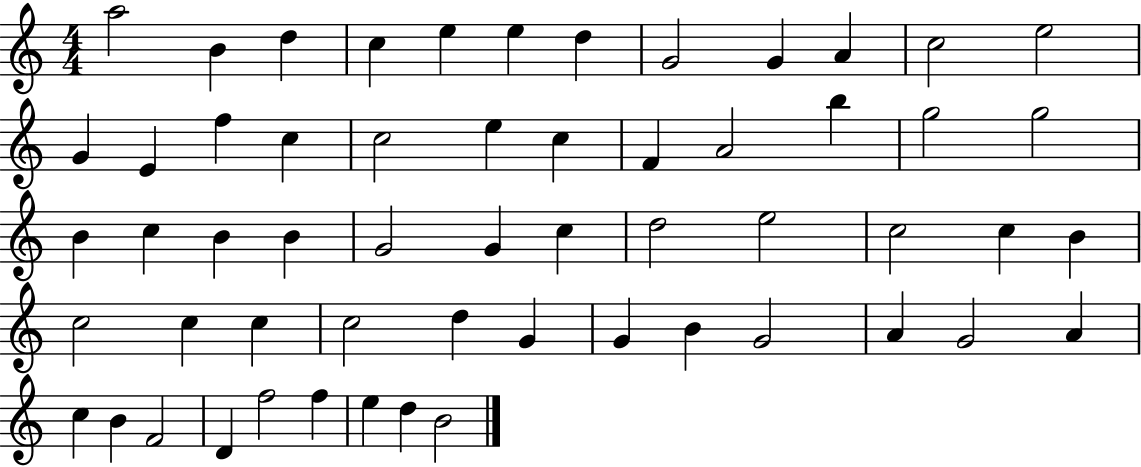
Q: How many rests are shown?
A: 0